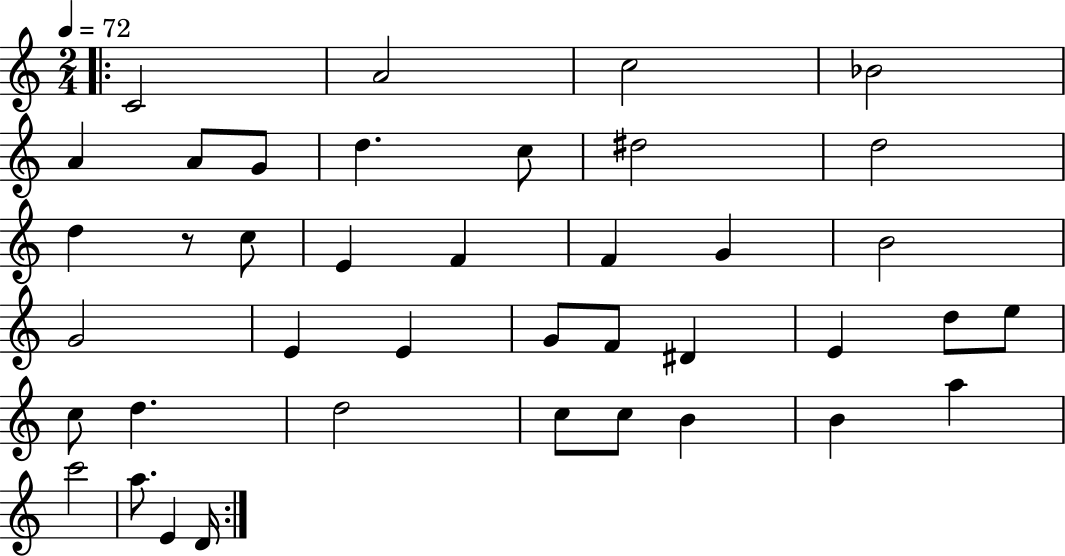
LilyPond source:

{
  \clef treble
  \numericTimeSignature
  \time 2/4
  \key c \major
  \tempo 4 = 72
  \repeat volta 2 { \bar ".|:" c'2 | a'2 | c''2 | bes'2 | \break a'4 a'8 g'8 | d''4. c''8 | dis''2 | d''2 | \break d''4 r8 c''8 | e'4 f'4 | f'4 g'4 | b'2 | \break g'2 | e'4 e'4 | g'8 f'8 dis'4 | e'4 d''8 e''8 | \break c''8 d''4. | d''2 | c''8 c''8 b'4 | b'4 a''4 | \break c'''2 | a''8. e'4 d'16 | }
}